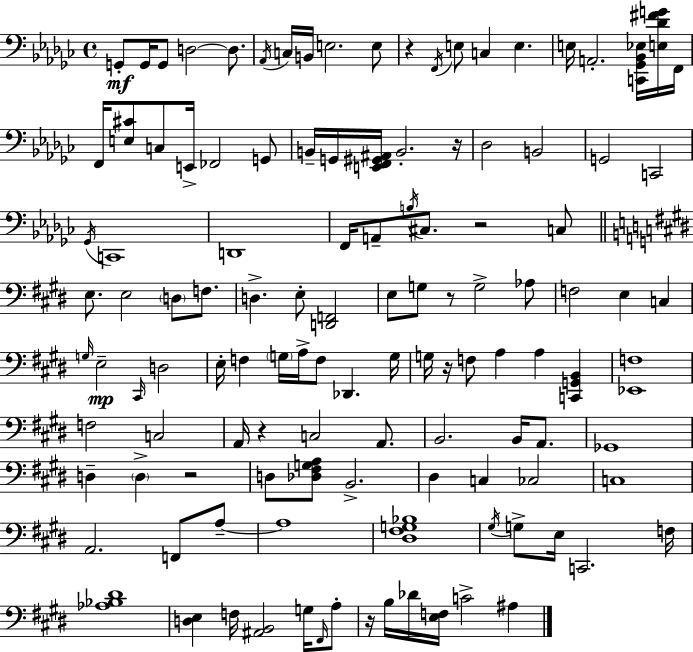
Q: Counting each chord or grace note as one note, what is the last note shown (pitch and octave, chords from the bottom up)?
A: A#3